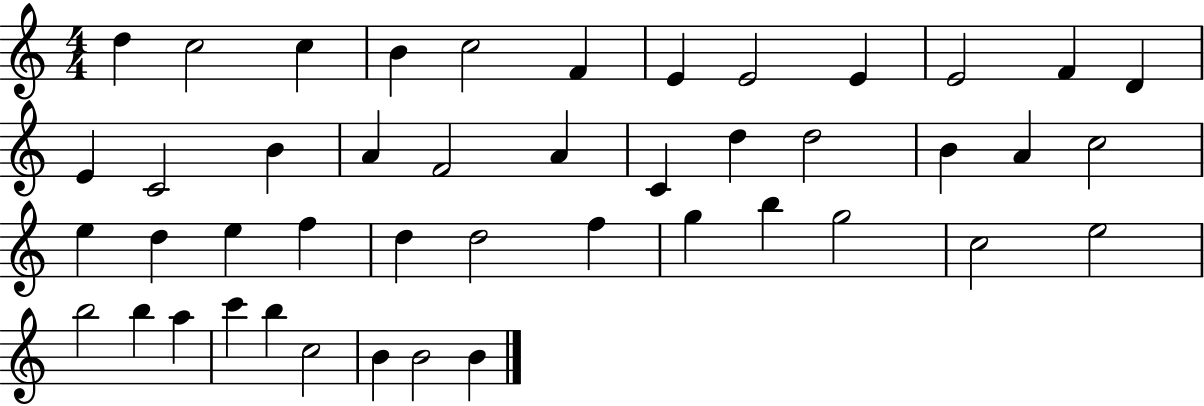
X:1
T:
M:4/4
L:1/8
K:C
d2 c4 c2 | B2 c4 F2 | E2 E4 E2 | E4 F2 D2 |
E2 C4 B2 | A2 F4 A2 | C2 d2 d4 | B2 A2 c4 |
e2 d2 e2 f2 | d2 d4 f2 | g2 b2 g4 | c4 e4 |
b4 b2 a2 | c'2 b2 c4 | B2 B4 B2 |]